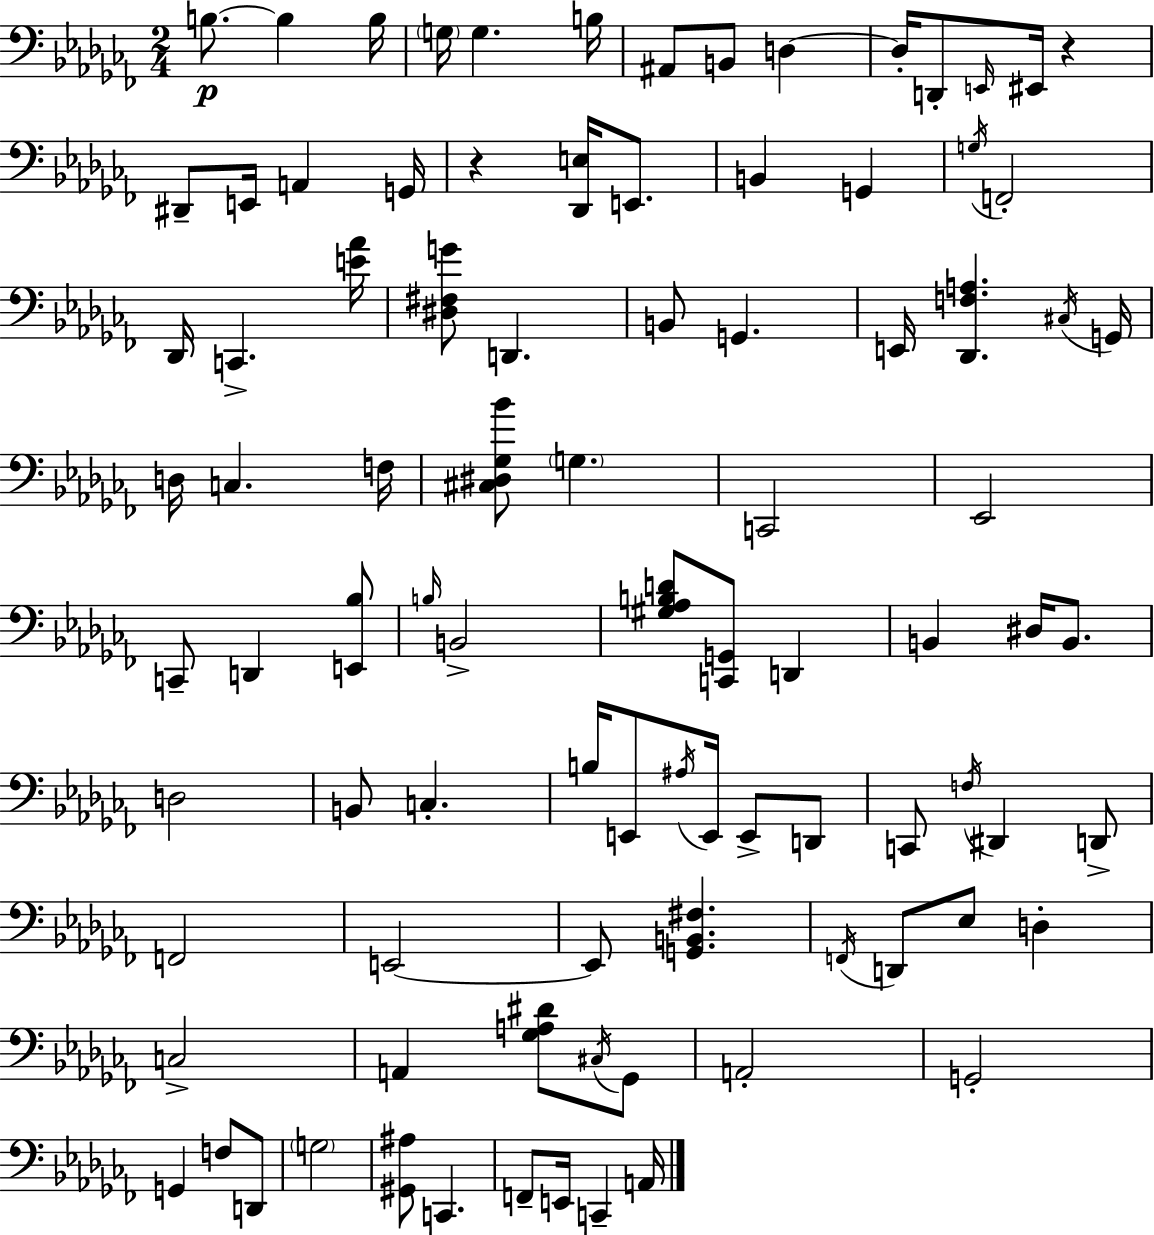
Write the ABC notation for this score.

X:1
T:
M:2/4
L:1/8
K:Abm clef=bass
!p!=B,3/2- =B,2 =B,/2 | =G,/2 =G,3 =B,/2 | ^A,, =B,, =D,2- | .=D,/2 .=D,, {=E,,/2} ^E,,/2 z2 |
!tenuto!^D,, =E,,/2 =A,,2 =G,,/2 | z2 [D,,=E,]/2 =E,,3/2 | =B,,2 =G,,2 | {/=G,/2} .=F,,4 |
D,,/2 !accent!=C,,3 [=EA]/2 | [^D,^F,=G] =D,,3 | =B,, =G,,3 | =E,,/2 [D,,=F,=A,]3 {/^C,/2} =G,,/2 |
=D,/2 =C,3 =F,/2 | [^C,^D,G,B] =G,3 | =C,,4 | E,,4 |
!tenuto!=C,, =D,,2 [=E,,B,] | {=B,/2} !accent!=B,,4 | [^G,A,=B,=D] [=C,,=G,,] =D,,2 | =B,,2 ^D,/2 =B,,3/2 |
=D,4 | =B,, .=C,3 | =B,/2 =E,, {/^A,/2} =E,,/2 !accent!=E,, =D,, | =C,, {/=F,/2} ^D,,2 !accent!=D,, |
=F,,4 | =E,,4- | =E,, [=G,,=B,,^F,]3 | {/=F,,/2} =D,, E, .=D,2 |
!accent!=C,4 | =A,,2 [G,=A,^D] {/^C,/2} G,, | .=A,,4 | .=G,,4 |
=G,,2 =F, =D,, | =G,4 | [^G,,^A,] =C,,3 | !tenuto!=F,, =E,,/2 !tenuto!=C,,2 =A,,/2 |]